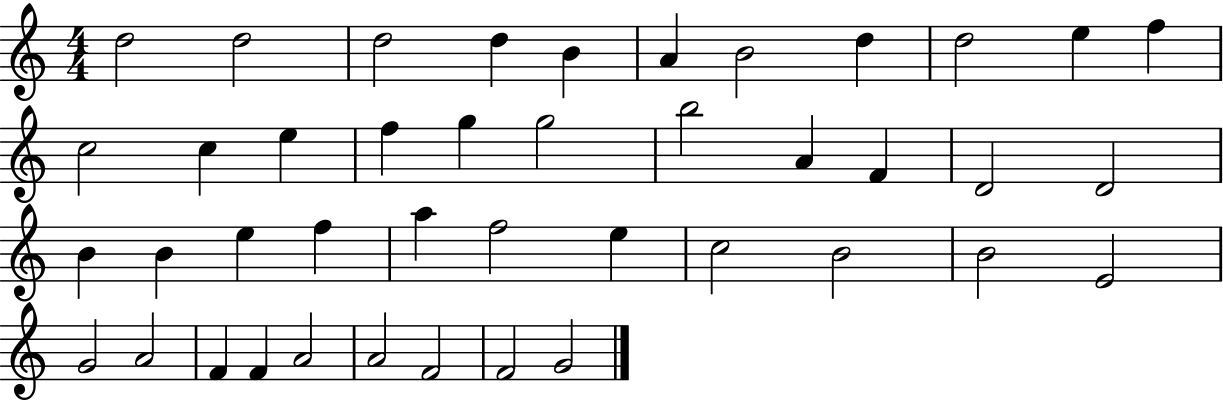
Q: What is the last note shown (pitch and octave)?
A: G4